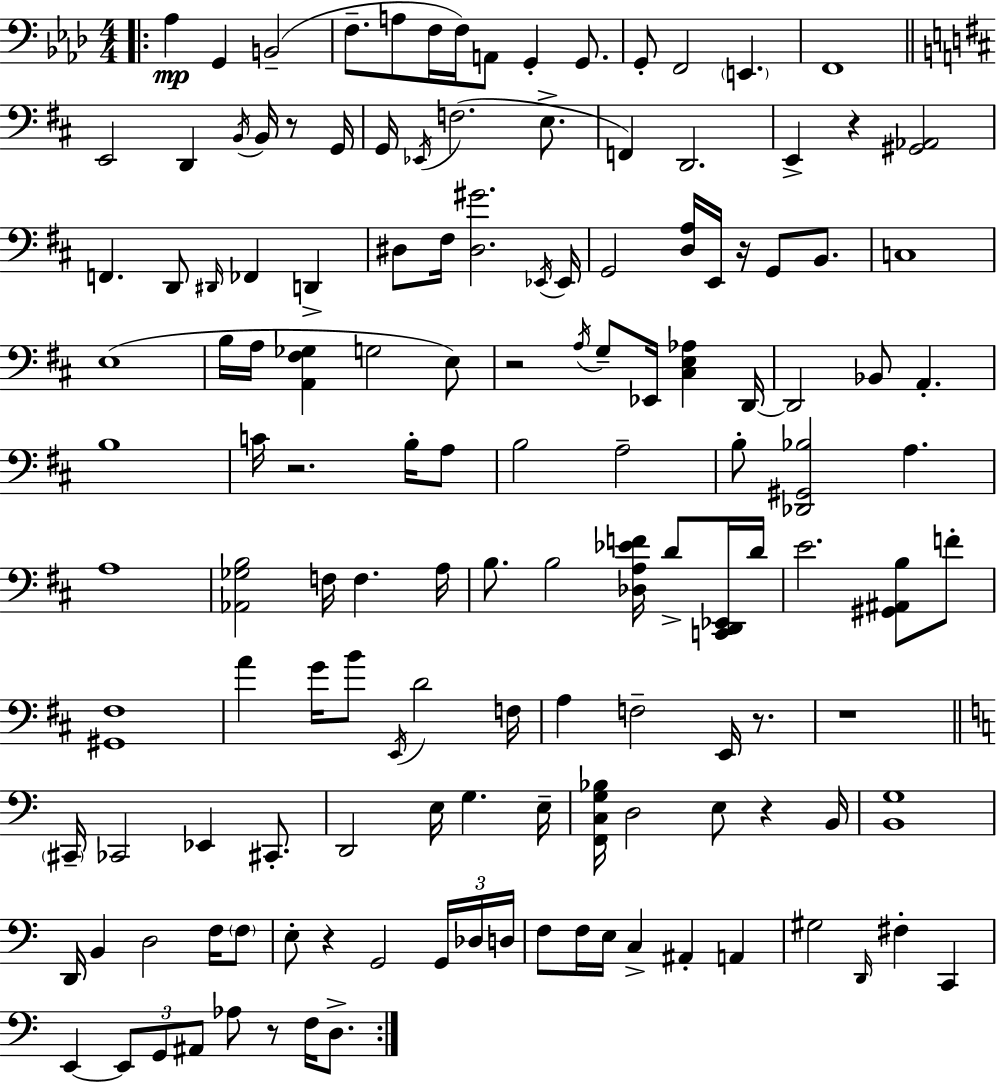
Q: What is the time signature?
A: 4/4